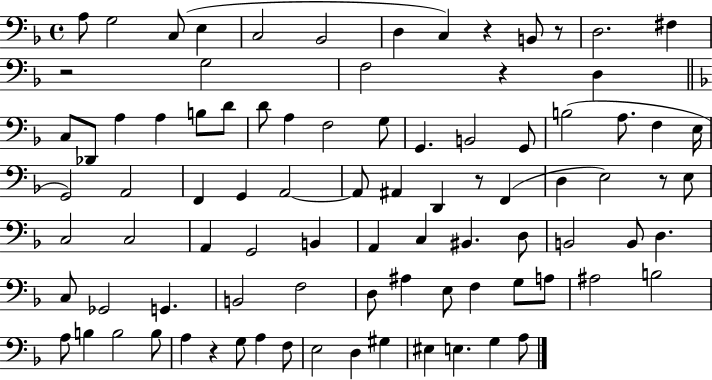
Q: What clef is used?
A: bass